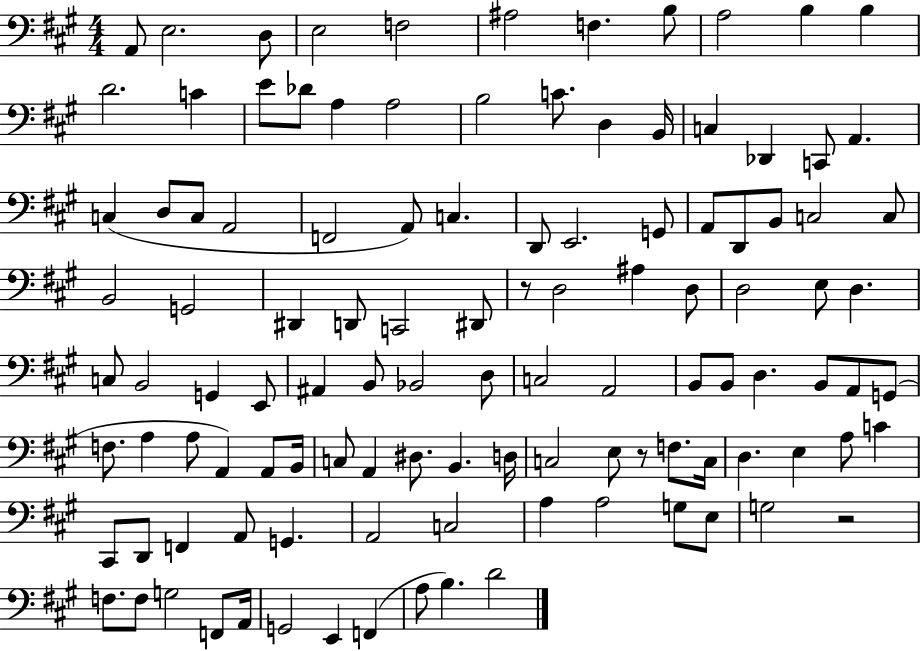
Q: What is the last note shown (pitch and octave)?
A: D4